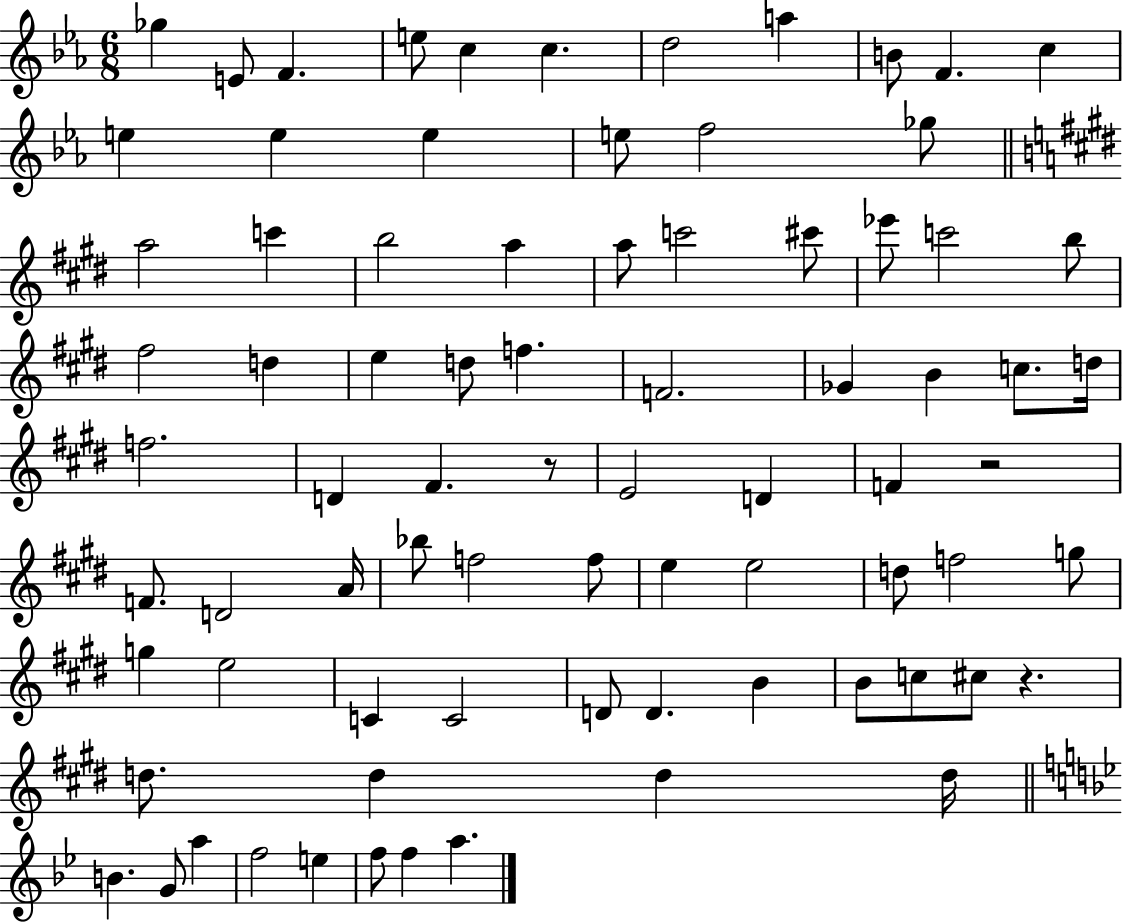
{
  \clef treble
  \numericTimeSignature
  \time 6/8
  \key ees \major
  ges''4 e'8 f'4. | e''8 c''4 c''4. | d''2 a''4 | b'8 f'4. c''4 | \break e''4 e''4 e''4 | e''8 f''2 ges''8 | \bar "||" \break \key e \major a''2 c'''4 | b''2 a''4 | a''8 c'''2 cis'''8 | ees'''8 c'''2 b''8 | \break fis''2 d''4 | e''4 d''8 f''4. | f'2. | ges'4 b'4 c''8. d''16 | \break f''2. | d'4 fis'4. r8 | e'2 d'4 | f'4 r2 | \break f'8. d'2 a'16 | bes''8 f''2 f''8 | e''4 e''2 | d''8 f''2 g''8 | \break g''4 e''2 | c'4 c'2 | d'8 d'4. b'4 | b'8 c''8 cis''8 r4. | \break d''8. d''4 d''4 d''16 | \bar "||" \break \key bes \major b'4. g'8 a''4 | f''2 e''4 | f''8 f''4 a''4. | \bar "|."
}